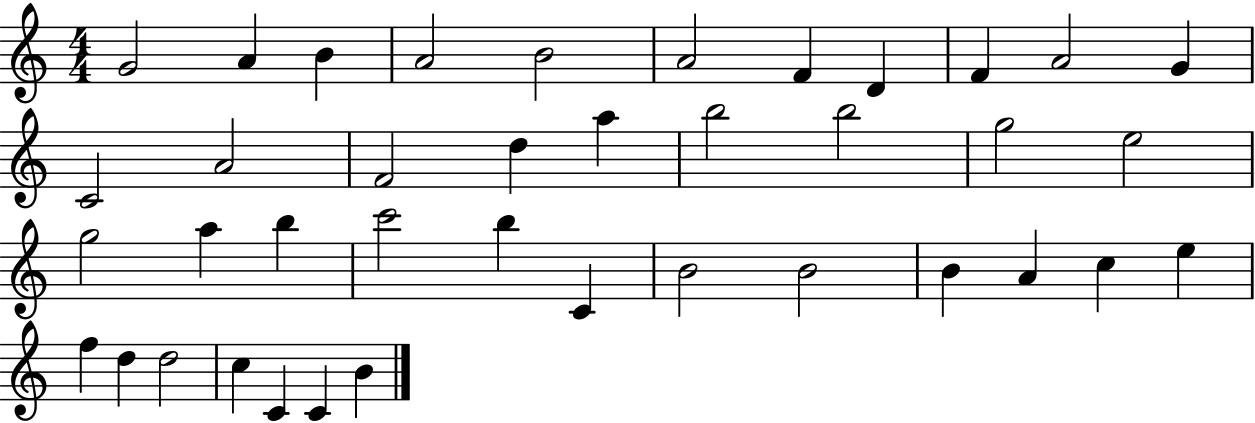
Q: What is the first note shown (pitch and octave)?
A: G4